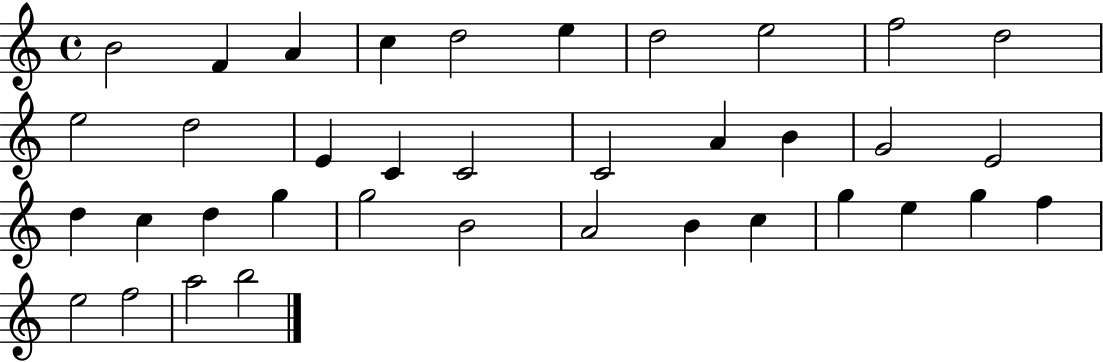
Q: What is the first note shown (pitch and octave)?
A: B4